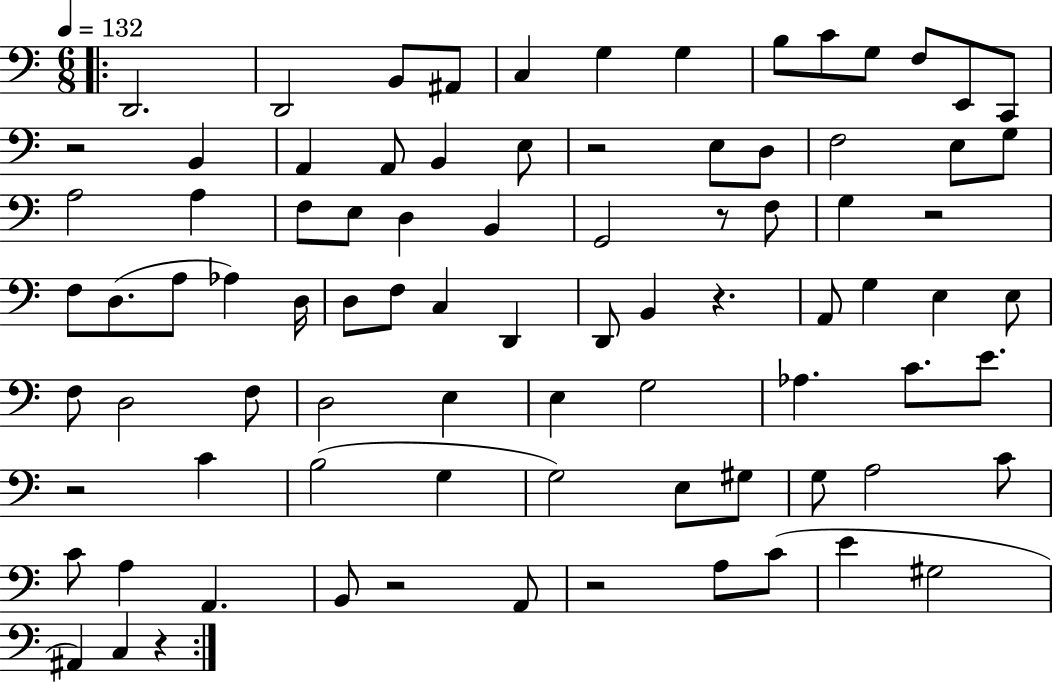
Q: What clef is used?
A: bass